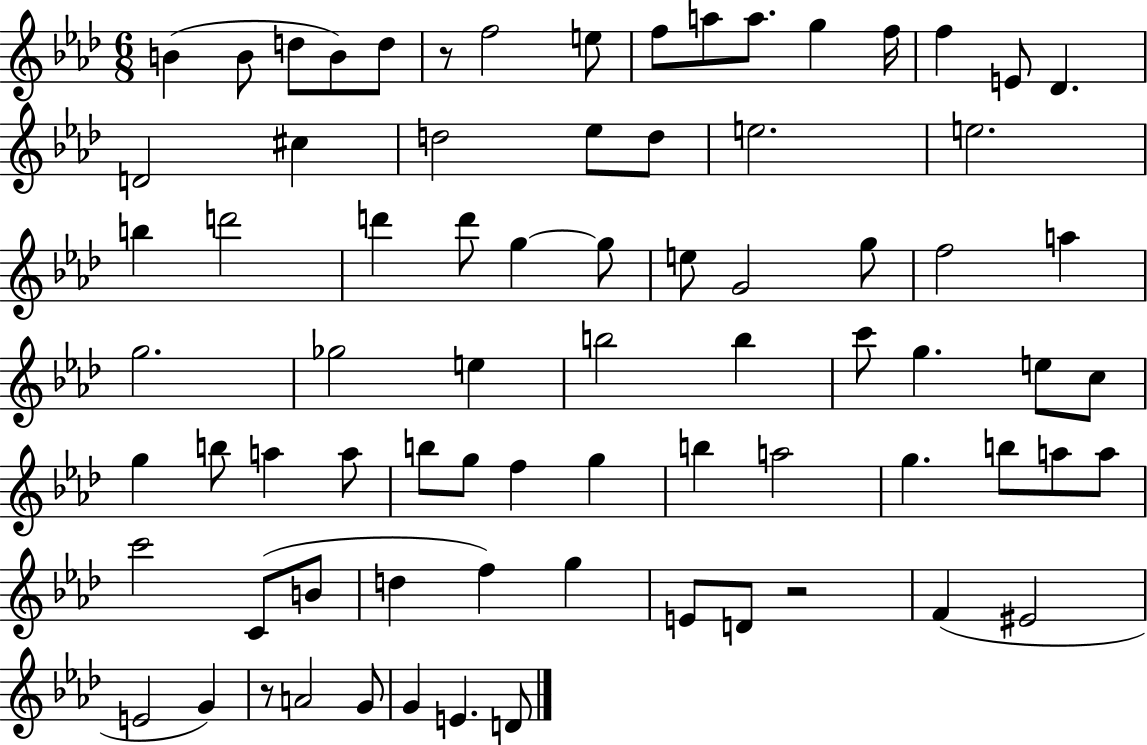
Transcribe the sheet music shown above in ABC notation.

X:1
T:
M:6/8
L:1/8
K:Ab
(=B2 =B =d =B) =d | z f4 =e | f =a =a3/2 g2 f/2 | f2 =E D3 |
=D4 ^c2 | =d4 e =d | =e6 | =e6 |
=b2 =d'4 | =d'2 =d' g2- g | =e G4 g | f4 =a2 |
g6 | _g4 =e2 | =b4 =b2 | c' g3 =e c |
g2 =b =a2 =a | =b g f2 g2 | =b2 =a4 | g3 =b =a =a |
c'4 (C =B | =d2 f2) g2 | =E =D z4 | (F2 ^E4 |
=E4 G2) | z =A4 G | G2 =E3 =D |]